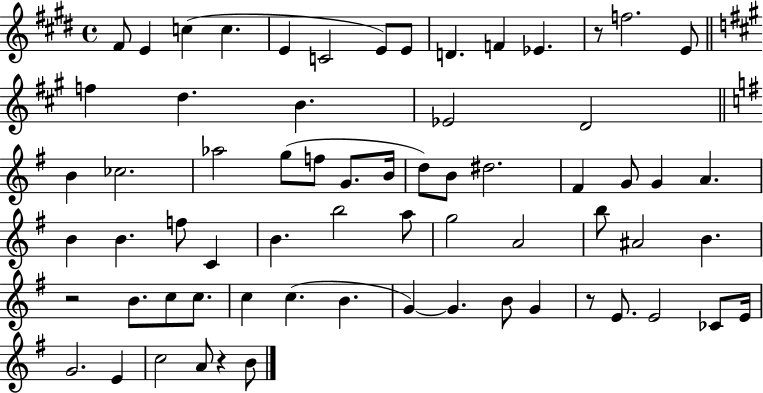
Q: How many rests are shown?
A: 4